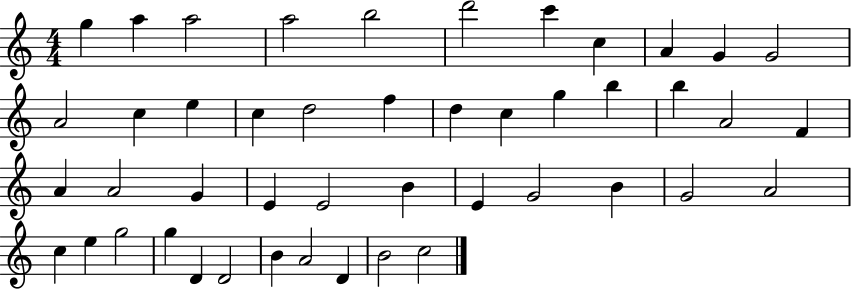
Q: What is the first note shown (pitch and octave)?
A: G5